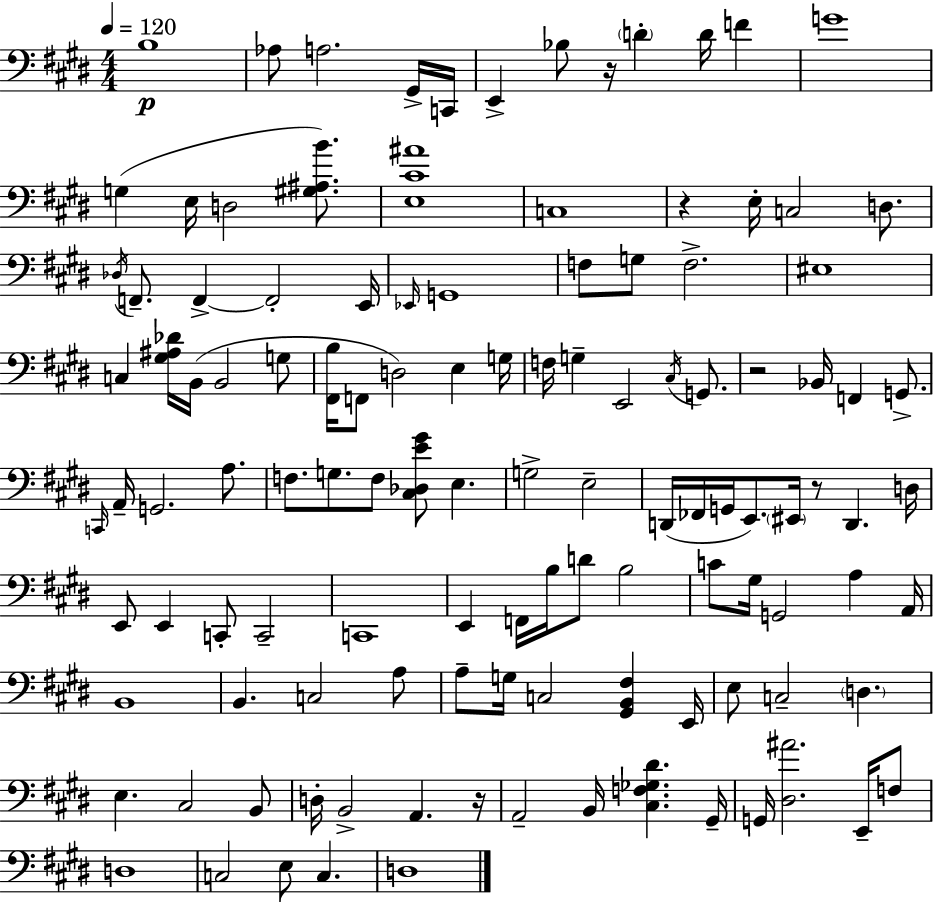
B3/w Ab3/e A3/h. G#2/s C2/s E2/q Bb3/e R/s D4/q D4/s F4/q G4/w G3/q E3/s D3/h [G#3,A#3,B4]/e. [E3,C#4,A#4]/w C3/w R/q E3/s C3/h D3/e. {Db3/s} F2/e. F2/q F2/h E2/s {Eb2/s} G2/w F3/e G3/e F3/h. E#3/w C3/q [G#3,A#3,Db4]/s B2/s B2/h G3/e [F#2,B3]/s F2/e D3/h E3/q G3/s F3/s G3/q E2/h {C#3/s} G2/e. R/h Bb2/s F2/q G2/e. {C2/s} A2/s G2/h. A3/e. F3/e. G3/e. F3/e [C#3,Db3,E4,G#4]/e E3/q. G3/h E3/h D2/s Fb2/s G2/s E2/e. E#2/s R/e D2/q. D3/s E2/e E2/q C2/e C2/h C2/w E2/q F2/s B3/s D4/e B3/h C4/e G#3/s G2/h A3/q A2/s B2/w B2/q. C3/h A3/e A3/e G3/s C3/h [G#2,B2,F#3]/q E2/s E3/e C3/h D3/q. E3/q. C#3/h B2/e D3/s B2/h A2/q. R/s A2/h B2/s [C#3,F3,Gb3,D#4]/q. G#2/s G2/s [D#3,A#4]/h. E2/s F3/e D3/w C3/h E3/e C3/q. D3/w